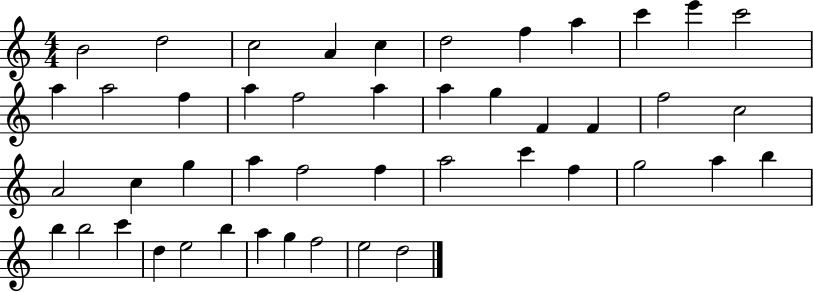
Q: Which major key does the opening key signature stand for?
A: C major